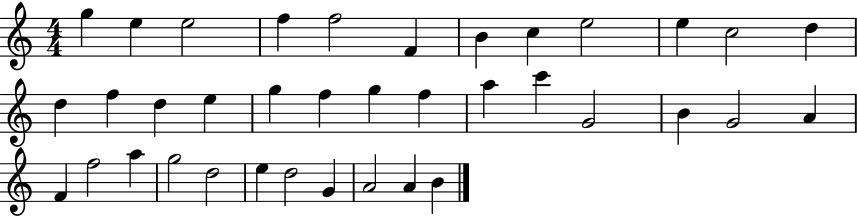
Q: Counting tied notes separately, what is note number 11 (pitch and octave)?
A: C5